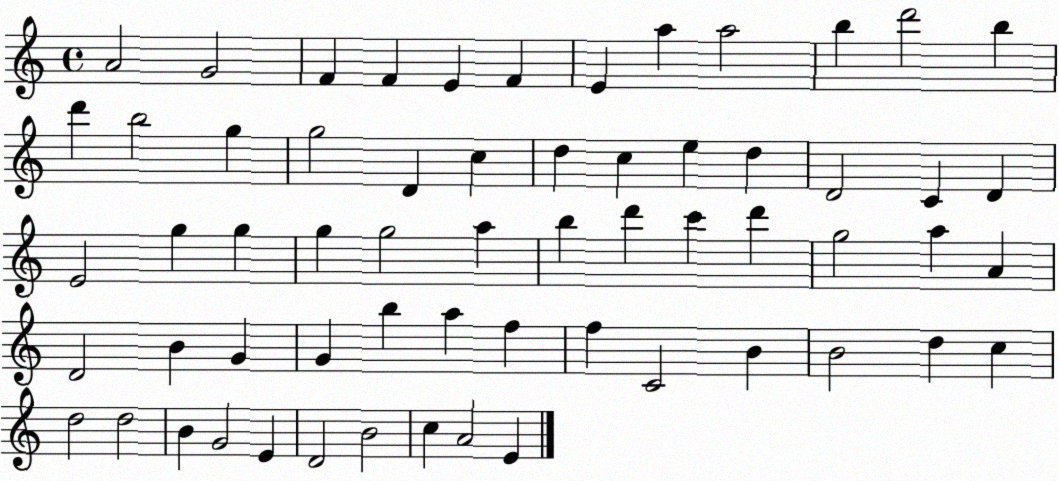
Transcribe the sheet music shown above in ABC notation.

X:1
T:
M:C
L:1/8
K:C
A4 G4 | F2 F2 E2 F2 | E2 a2 a4 | b2 d'4 b2 |
d'2 b4 g2 | g4 D2 c2 | d2 c2 e2 d2 | D4 C2 D2 |
E4 g2 g2 | g2 g4 a2 | b2 d'2 c'2 d'2 | g4 a2 A2 |
D4 B2 G2 | G2 b2 a2 f2 | f2 C4 B2 | B4 d2 c2 |
d4 d4 | B2 G4 E2 | D4 B4 | c2 A4 E2 |]